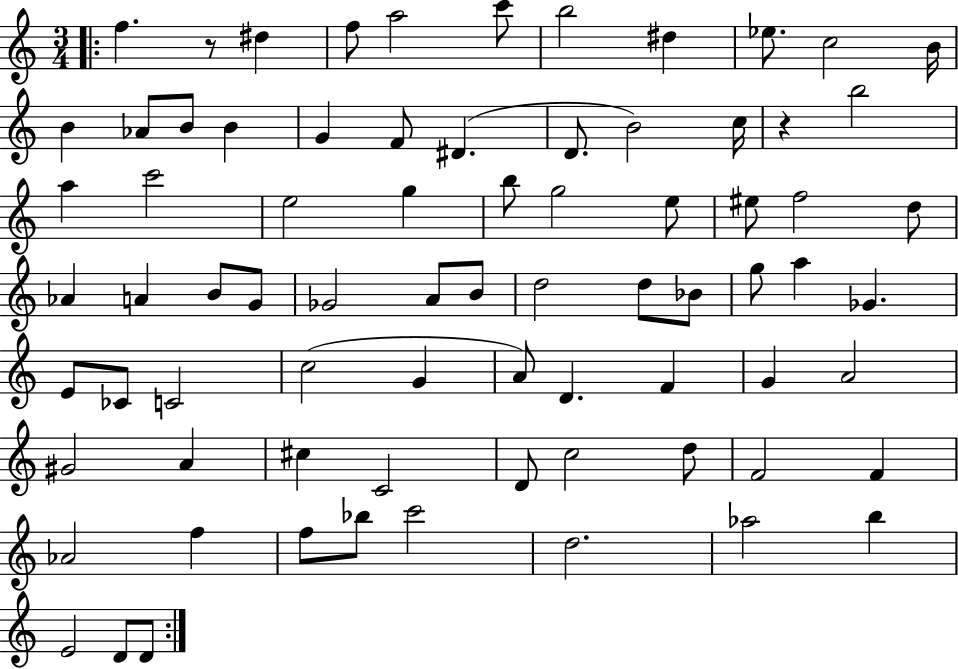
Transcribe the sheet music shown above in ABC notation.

X:1
T:
M:3/4
L:1/8
K:C
|: f3 z ^d2 | f a4 c' | b4 ^d2 | _e3/2 c4 B/2 |
B2 _A B B2 | G2 F (^D3 | D3/2 B4) c/2 | z2 b4 |
a2 c'4 | e4 g2 | b g4 e | ^e f4 d |
_A2 =A2 B G | _G4 A B | d4 d _B | g a2 _G3 |
E _C =C4 | (c4 G2 | A) D3 F2 | G2 A4 |
^G4 A2 | ^c2 =C4 | D c4 d | F4 F2 |
_A4 f2 | f _b c'4 | d6 | _a4 b2 |
E4 D D :|